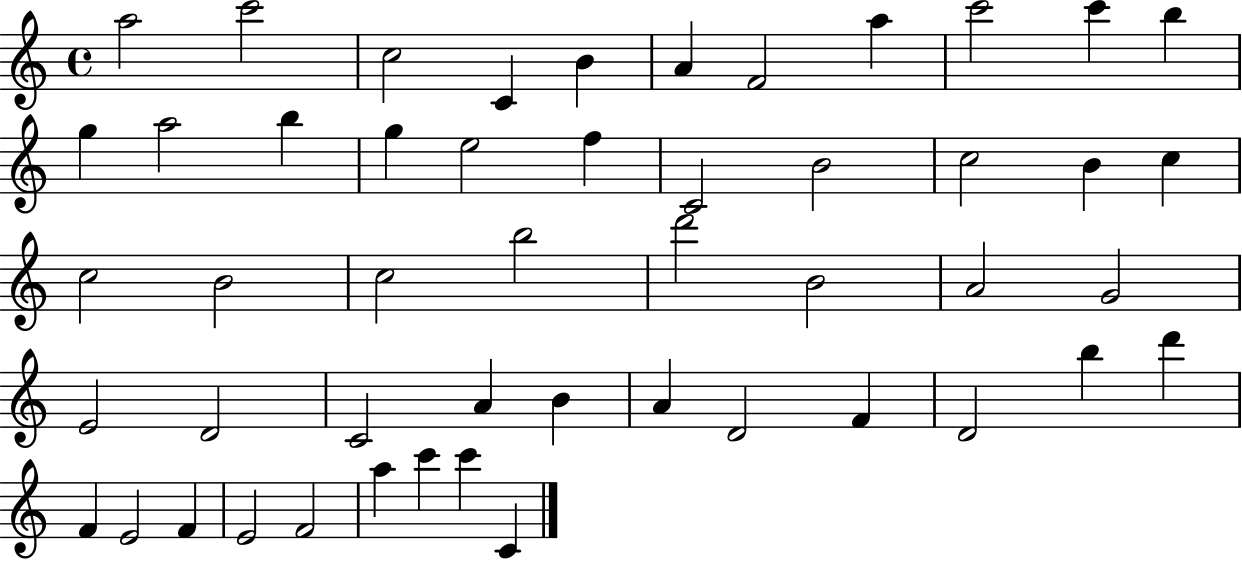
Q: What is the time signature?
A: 4/4